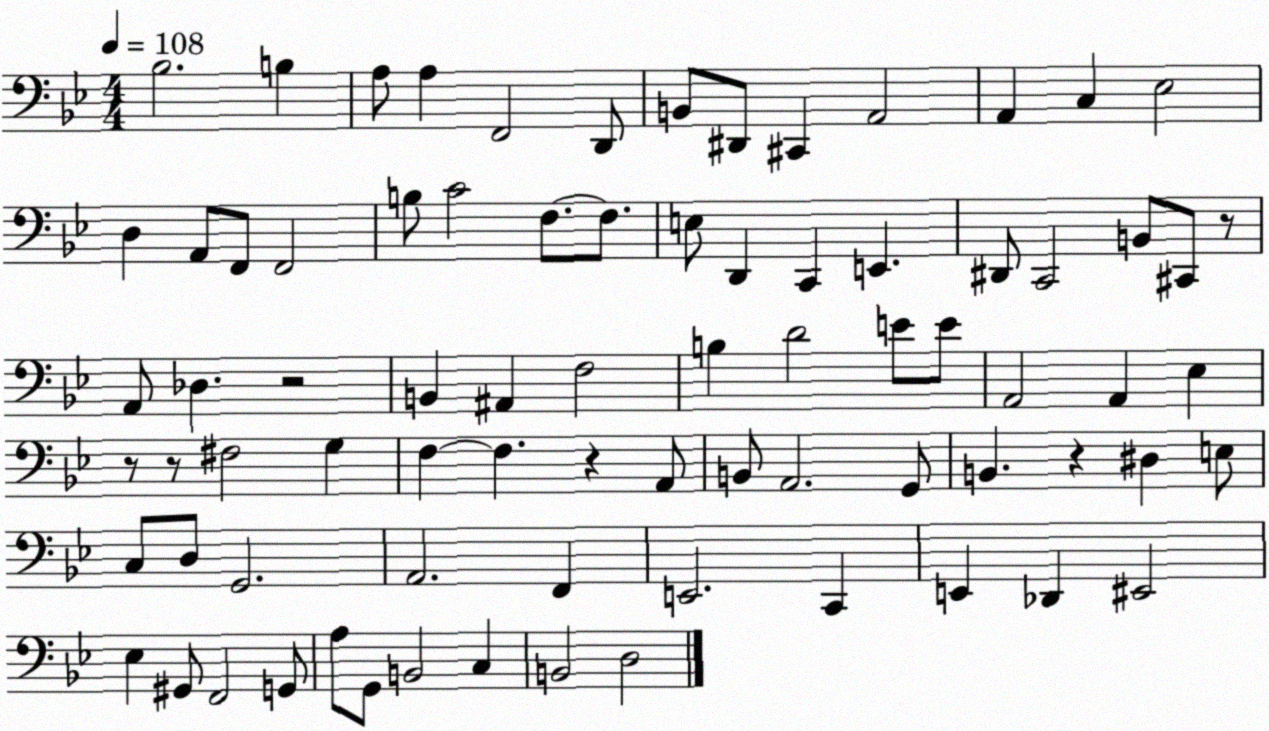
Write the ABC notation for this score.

X:1
T:
M:4/4
L:1/8
Q:1/4=108
K:Bb clef=bass
B,6 =B,2 | A, A,2 F,,4 D,, | =B,, ^D,, ^C,,2 A,,4 | A,,2 C,2 E,4 |
D,2 A,, F,, F,,4 | =B, C4 F,3/2- F,3/2 | =E, D,,2 C,,2 =E,,3 | ^D,, C,,4 =B,, ^C,, z |
A,, _D,3 z4 | =B,,2 ^A,,2 F,4 | =B,2 D4 =E =E | A,,4 A,,2 E,2 |
z z ^F,4 G,2 | F,2- F,3 z2 A,, | =B,, A,,6 G,, | =B,,3 z2 ^D,2 =E, |
C, D, G,,6 | A,,6 F,,2 | =E,,6 C,,2 | =E,,2 _D,,2 ^E,,4 |
E,2 ^G,, F,,4 =G,, | A, G,, =B,,4 C,2 | =B,,4 D,4 |]